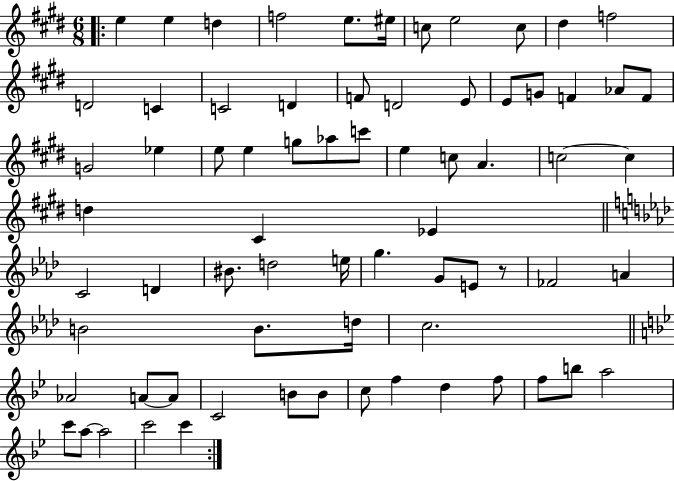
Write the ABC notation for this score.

X:1
T:
M:6/8
L:1/8
K:E
|: e2 e2 =d2 | =f4 e3/2 ^e/2 | =c e4 =c | d2 =f4 |
=D4 =C2 | =C4 =D2 | =F =D4 E | E =G =F2 _A =F |
=G4 _e2 | e e2 =g _a =c' | e2 =c A3 | =c4- =c2 |
=d2 C2 _E2 ||
K:Ab
C4 =D2 | ^B3/2 =d4 =e/2 | g3 G =E z | _F4 =A2 |
=B4 =B3/2 =d/2 | c6 ||
K:Gm
_A4 =A- =A | C4 =B =B | c f2 d2 f | f =b a4 |
c' a- a4 | c'4 c'2 :|